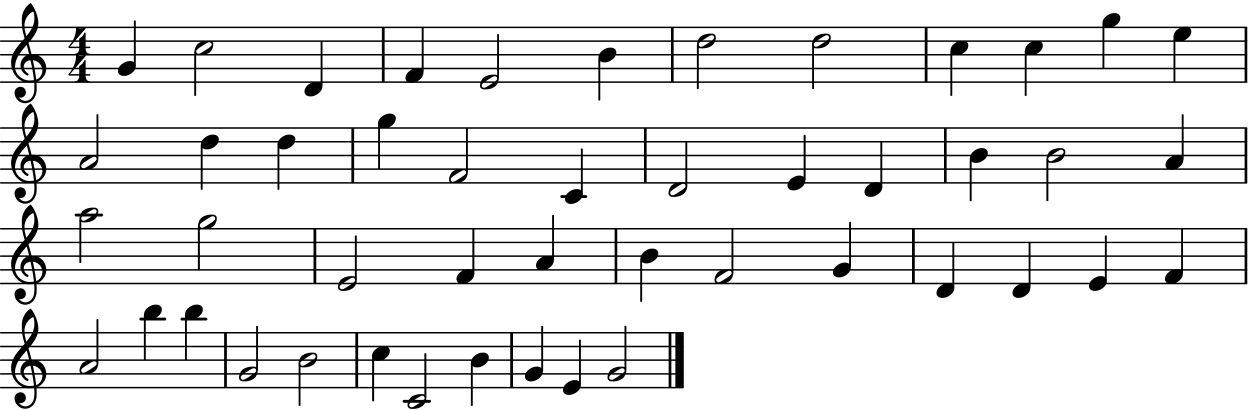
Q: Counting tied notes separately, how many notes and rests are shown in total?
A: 47